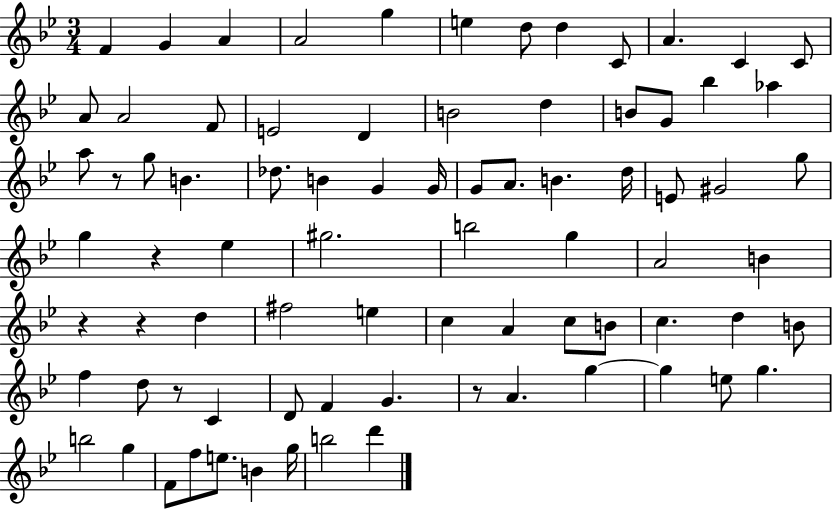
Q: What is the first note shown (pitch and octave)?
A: F4